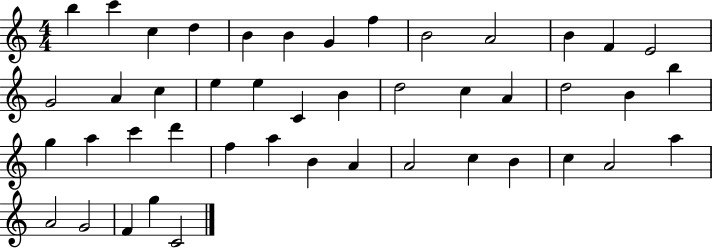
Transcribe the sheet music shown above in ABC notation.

X:1
T:
M:4/4
L:1/8
K:C
b2 c'2 c2 d2 | B2 B2 G2 f2 | B4 A4 | B2 F2 E4 |
G4 A2 c2 | e2 e2 C2 B2 | d4 c2 A2 | d4 B2 b2 |
g2 a2 c'2 d'2 | f2 a2 B2 A2 | A4 c2 B2 | c2 A4 a2 |
A4 G4 | F2 g2 C4 |]